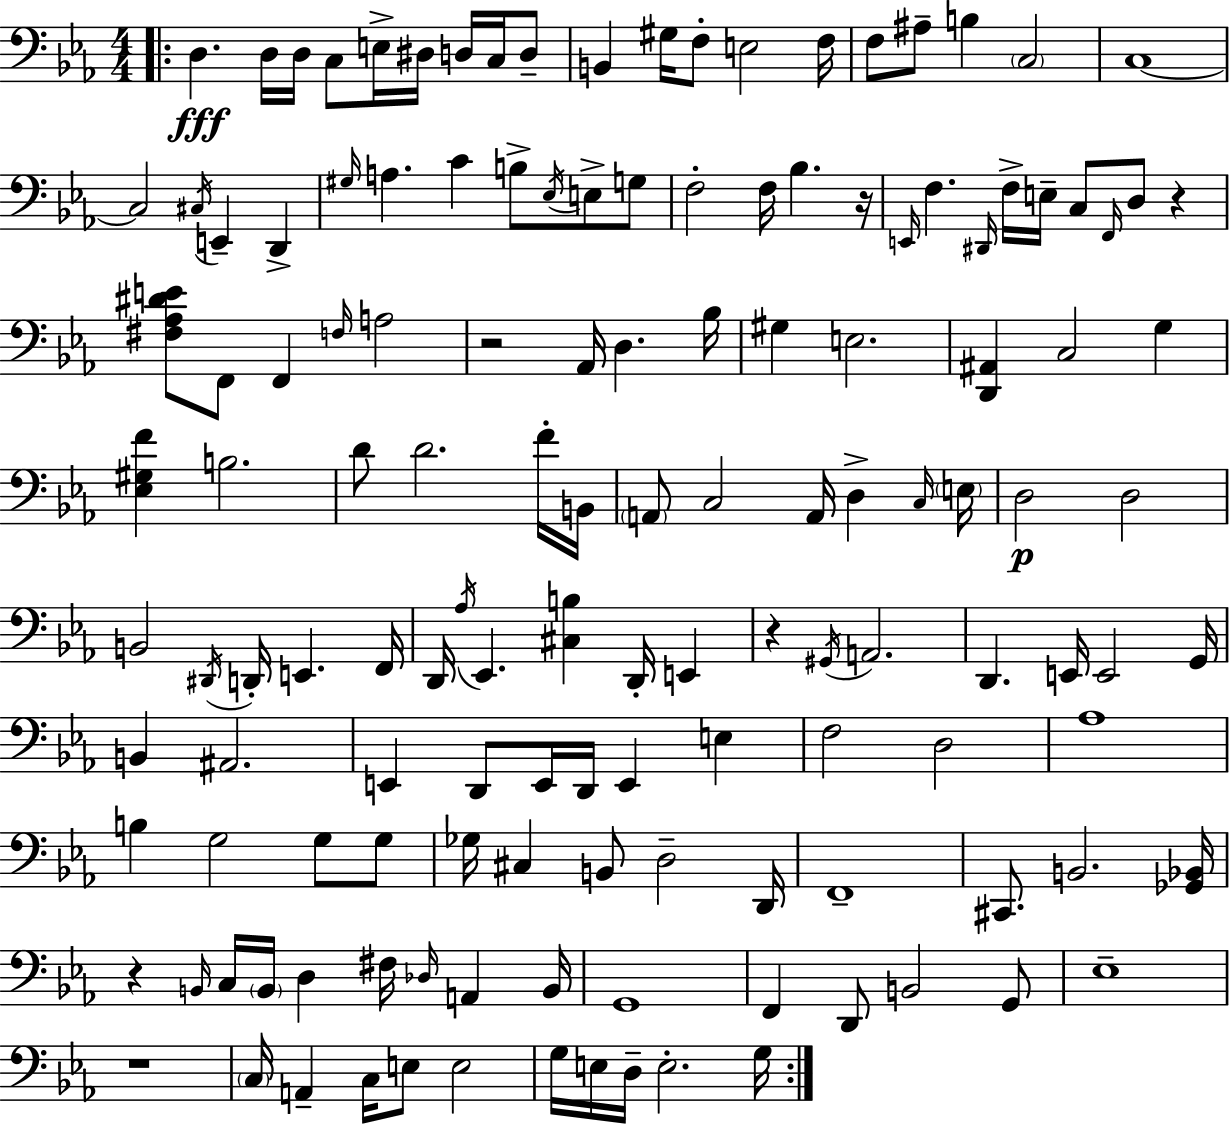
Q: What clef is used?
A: bass